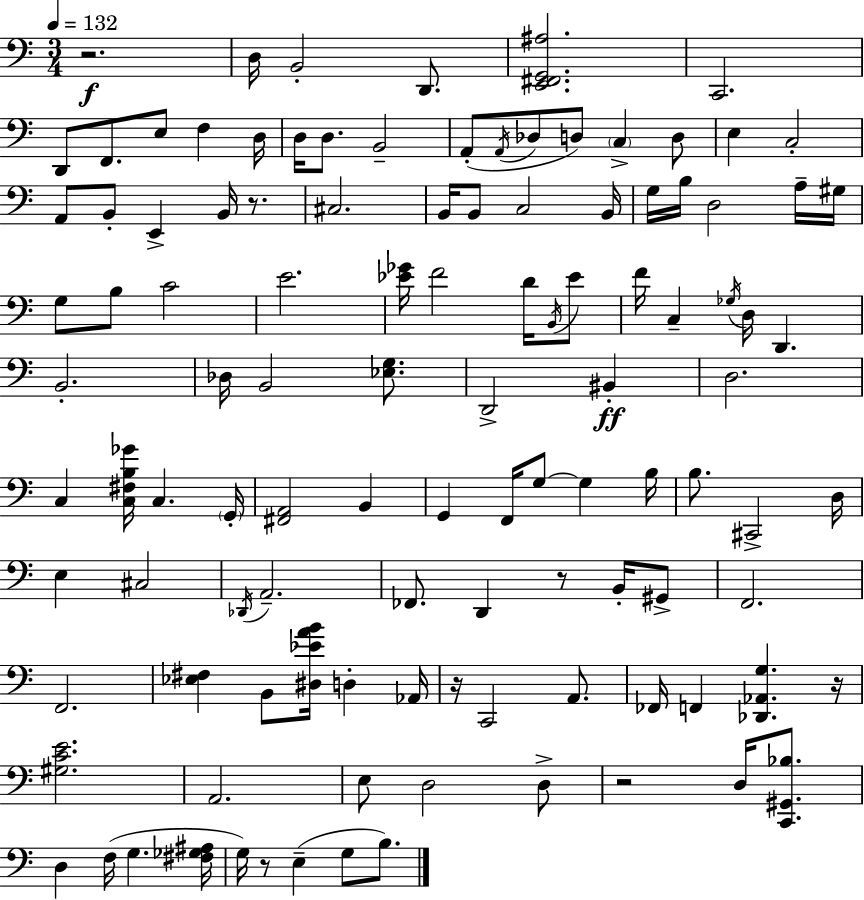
R/h. D3/s B2/h D2/e. [E2,F#2,G2,A#3]/h. C2/h. D2/e F2/e. E3/e F3/q D3/s D3/s D3/e. B2/h A2/e {A2/s} Db3/e D3/e C3/q D3/e E3/q C3/h A2/e B2/e E2/q B2/s R/e. C#3/h. B2/s B2/e C3/h B2/s G3/s B3/s D3/h A3/s G#3/s G3/e B3/e C4/h E4/h. [Eb4,Gb4]/s F4/h D4/s {B2/s} Eb4/e F4/s C3/q {Gb3/s} D3/s D2/q. B2/h. Db3/s B2/h [Eb3,G3]/e. D2/h B#2/q D3/h. C3/q [C3,F#3,B3,Gb4]/s C3/q. G2/s [F#2,A2]/h B2/q G2/q F2/s G3/e G3/q B3/s B3/e. C#2/h D3/s E3/q C#3/h {Db2/s} A2/h. Fb2/e. D2/q R/e B2/s G#2/e F2/h. F2/h. [Eb3,F#3]/q B2/e [D#3,Eb4,A4,B4]/s D3/q Ab2/s R/s C2/h A2/e. Fb2/s F2/q [Db2,Ab2,G3]/q. R/s [G#3,C4,E4]/h. A2/h. E3/e D3/h D3/e R/h D3/s [C2,G#2,Bb3]/e. D3/q F3/s G3/q. [F#3,Gb3,A#3]/s G3/s R/e E3/q G3/e B3/e.